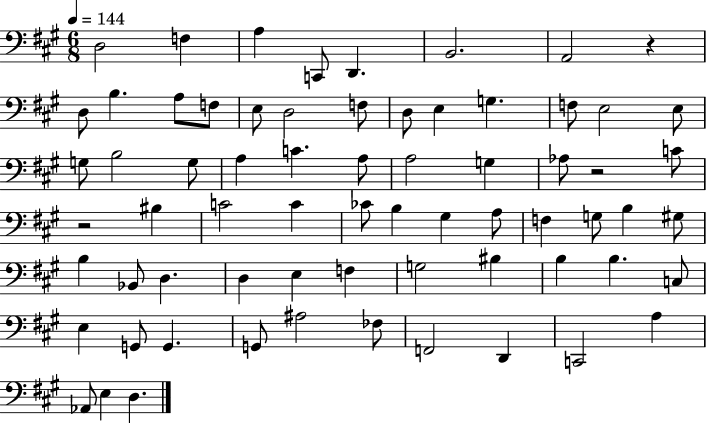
{
  \clef bass
  \numericTimeSignature
  \time 6/8
  \key a \major
  \tempo 4 = 144
  d2 f4 | a4 c,8 d,4. | b,2. | a,2 r4 | \break d8 b4. a8 f8 | e8 d2 f8 | d8 e4 g4. | f8 e2 e8 | \break g8 b2 g8 | a4 c'4. a8 | a2 g4 | aes8 r2 c'8 | \break r2 bis4 | c'2 c'4 | ces'8 b4 gis4 a8 | f4 g8 b4 gis8 | \break b4 bes,8 d4. | d4 e4 f4 | g2 bis4 | b4 b4. c8 | \break e4 g,8 g,4. | g,8 ais2 fes8 | f,2 d,4 | c,2 a4 | \break aes,8 e4 d4. | \bar "|."
}